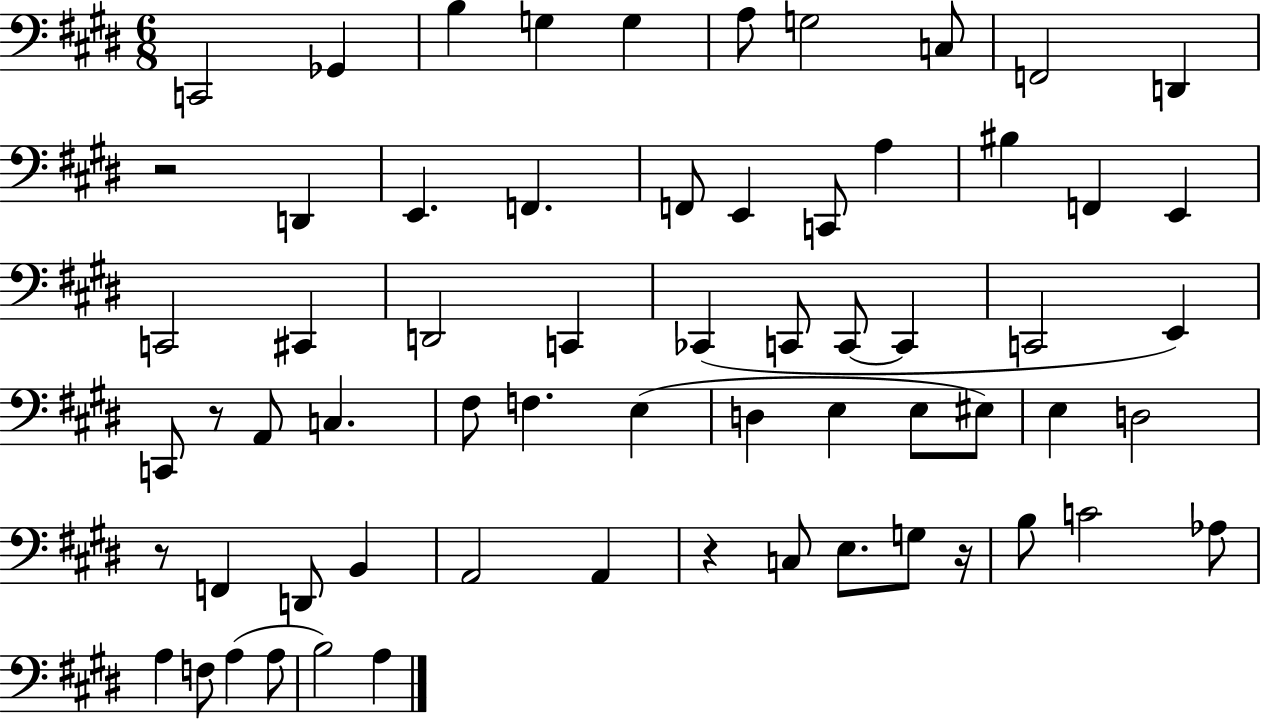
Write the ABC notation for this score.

X:1
T:
M:6/8
L:1/8
K:E clef=bass
=C,,4 _G,,2 | B,2 =G,2 =G,2 | A, =G,4 =C, | =F,,4 =D,,2 |
z4 =D,,2 | E,,3 =F,,3 | =F,, E,,2 =C,, A,2 | ^B,2 =F,,2 E,,2 |
=C,,4 ^C,,2 | =D,,4 =C,,2 | (_C,,2 =C,, =C,,- =C,,2 | =C,,4 E,,2) |
=C,, z A,, =C,3 | F, =F,3 (E,2 | =D,2 E,2 E, ^E,) | E,2 =D,4 |
z =F,,2 =D,, B,,2 | A,,4 A,,2 | z2 =C, E,3/2 =G, z/2 | B, =C4 _A, |
A,2 =F, (A,2 A, | B,4) A,2 |]